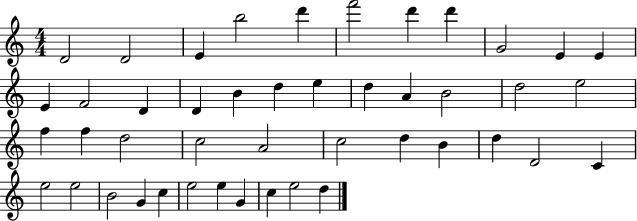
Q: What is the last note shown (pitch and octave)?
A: D5